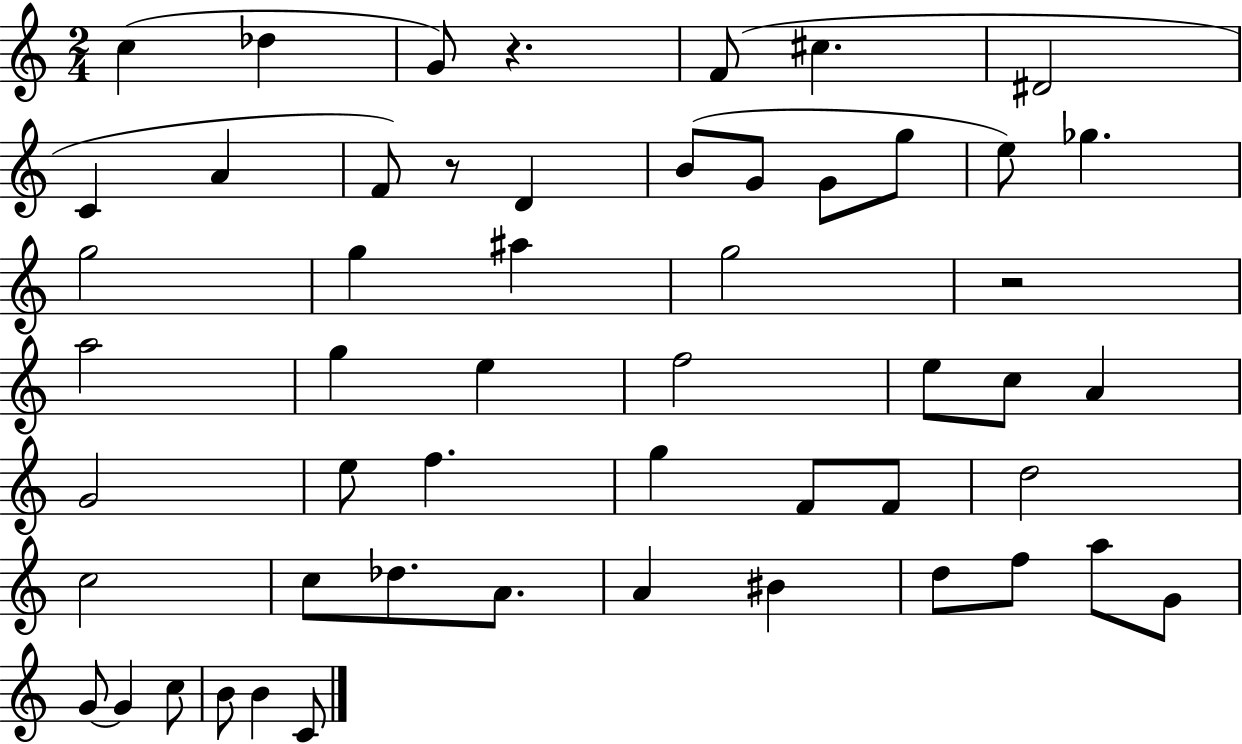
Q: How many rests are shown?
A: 3